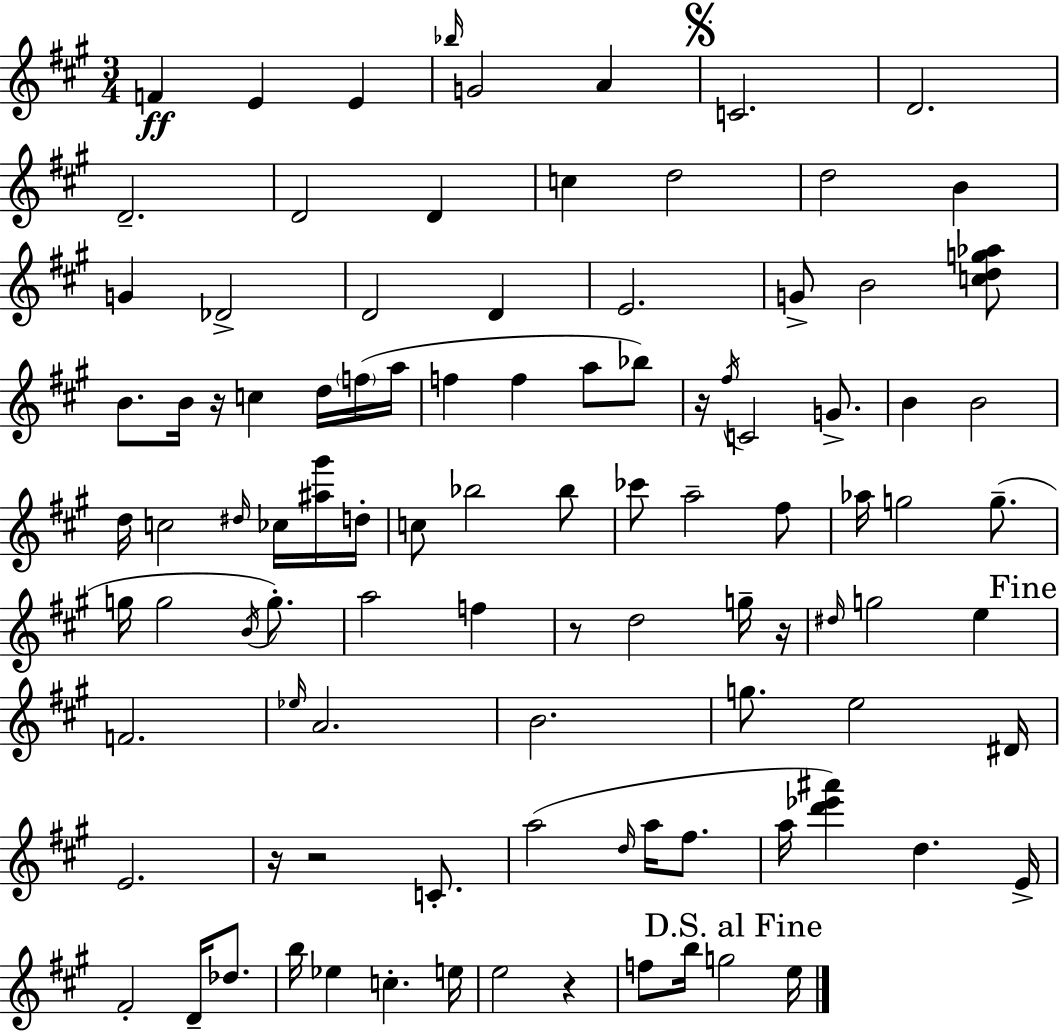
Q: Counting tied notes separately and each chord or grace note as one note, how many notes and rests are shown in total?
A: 100